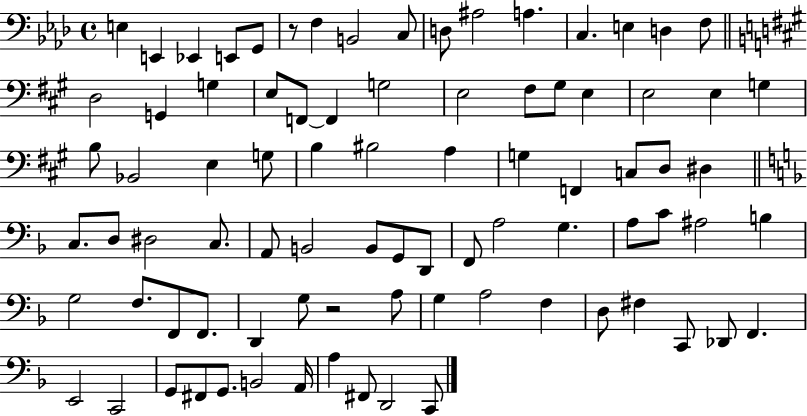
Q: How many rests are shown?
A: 2